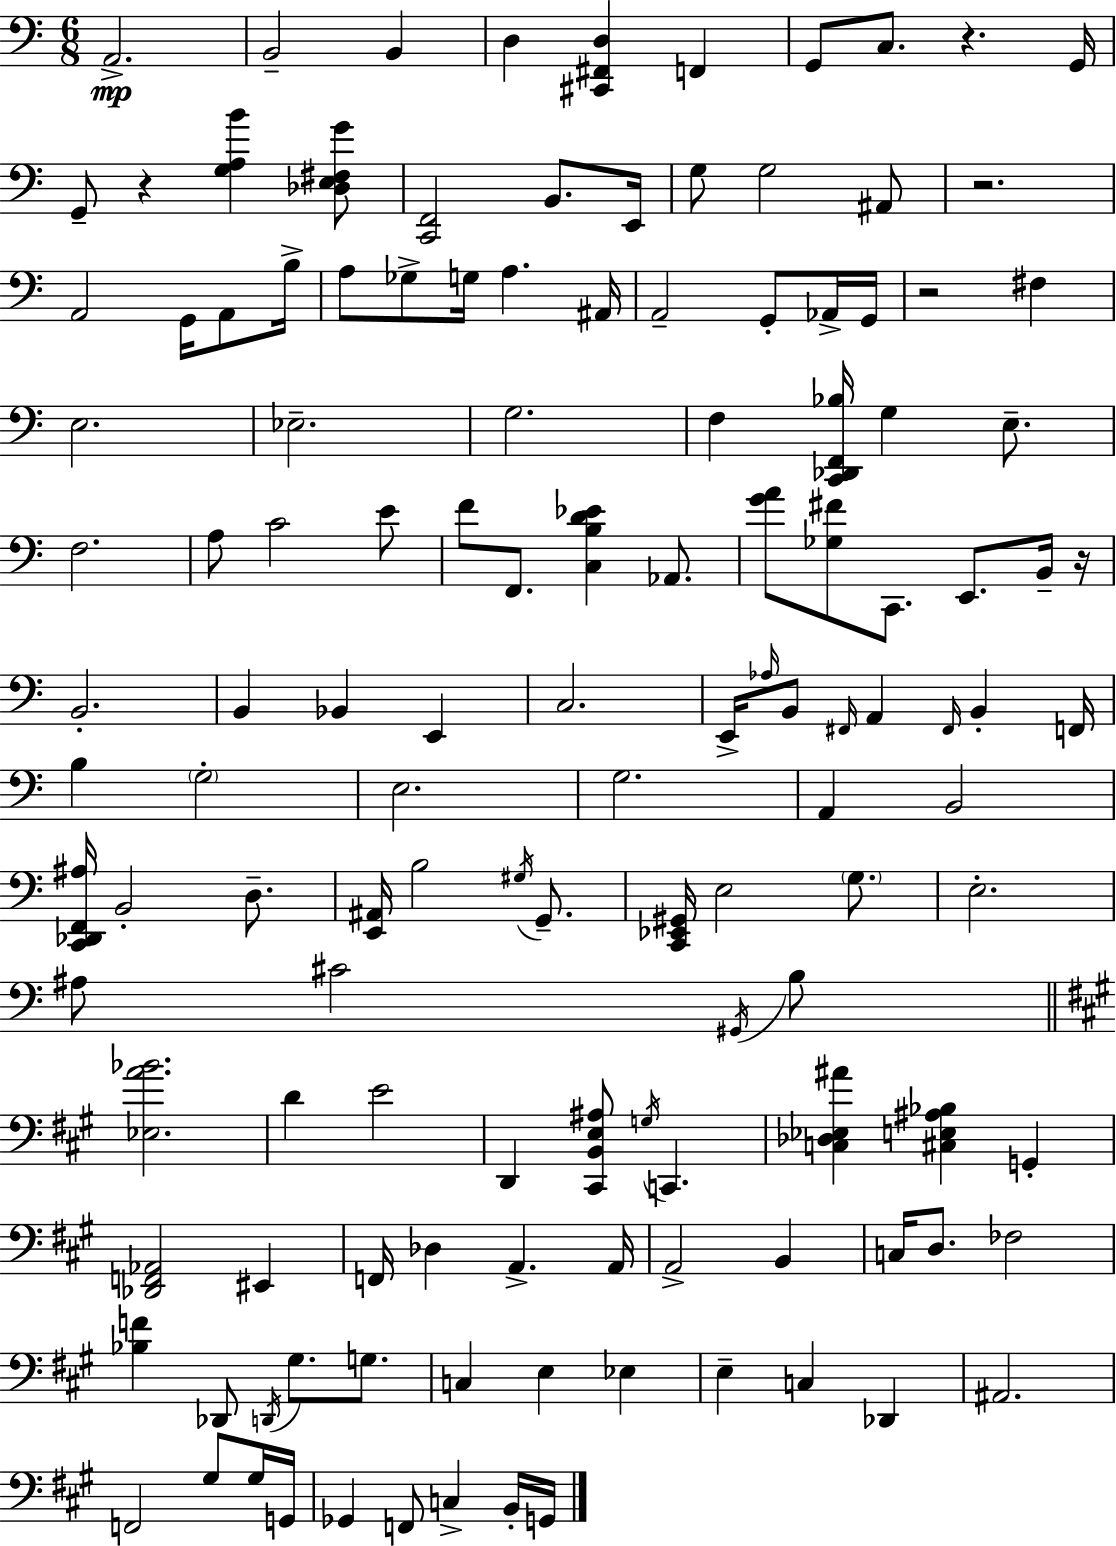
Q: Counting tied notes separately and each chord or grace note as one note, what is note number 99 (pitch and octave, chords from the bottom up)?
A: F2